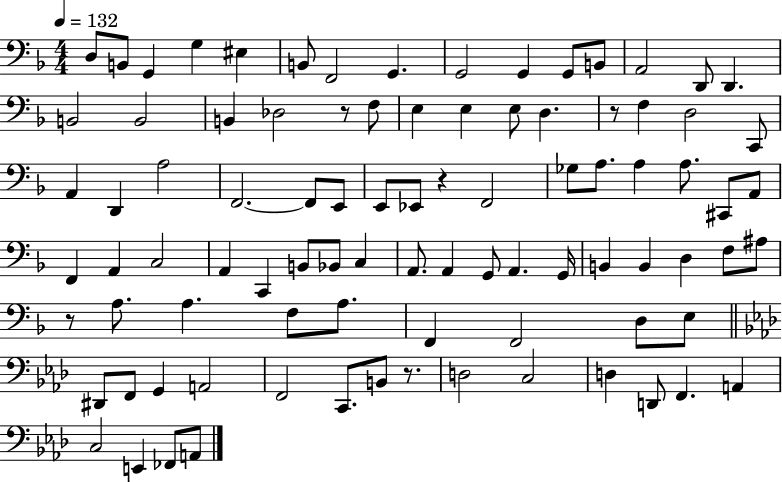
X:1
T:
M:4/4
L:1/8
Q:1/4=132
K:F clef=bass
D, =B,, G,,2 G,2 ^E,2 | =B,, F,,4 G,,3 | G,,4 G,,2 G,, =B,, | A,,4 D,, D,,3 |
=B,,4 =B,,4 | =B,,2 _D,4 z F, | E,2 E,2 E, D,3 | z F,2 D,4 C,, |
A,,2 D,,2 A,4 | F,,6- F,, E,, | E,, _E,, z2 F,,4 | _G, A,3/2 A,2 A,3/2 ^C,, A,, |
F,,2 A,,2 C,4 | A,,2 C,,2 =B,, _B,, C,2 | A,,3/2 A,,2 G,, A,,3 G,,/2 | =B,,2 =B,,2 D,2 F, ^A, |
z A,3/2 A,3 F, A,3/2 | F,,2 F,,4 D, E, ||
K:Ab clef=bass
^D,, F,, G,,2 =A,,4 | F,,4 C,,3/2 =B,, z3/2 | =D,4 C,4 | =D,2 =D,, F,,3 =A,,2 |
C,4 =E,,2 _F,, =A,, |]